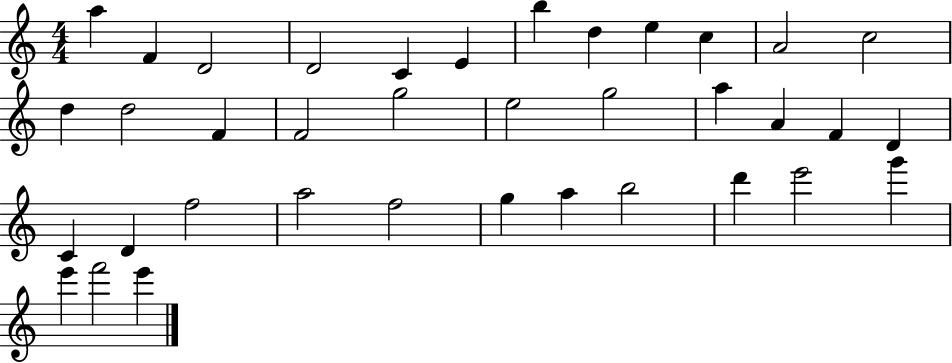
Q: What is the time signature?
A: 4/4